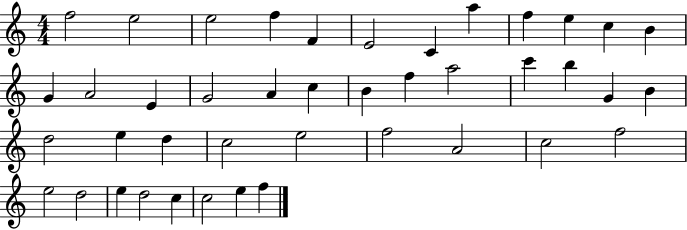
{
  \clef treble
  \numericTimeSignature
  \time 4/4
  \key c \major
  f''2 e''2 | e''2 f''4 f'4 | e'2 c'4 a''4 | f''4 e''4 c''4 b'4 | \break g'4 a'2 e'4 | g'2 a'4 c''4 | b'4 f''4 a''2 | c'''4 b''4 g'4 b'4 | \break d''2 e''4 d''4 | c''2 e''2 | f''2 a'2 | c''2 f''2 | \break e''2 d''2 | e''4 d''2 c''4 | c''2 e''4 f''4 | \bar "|."
}